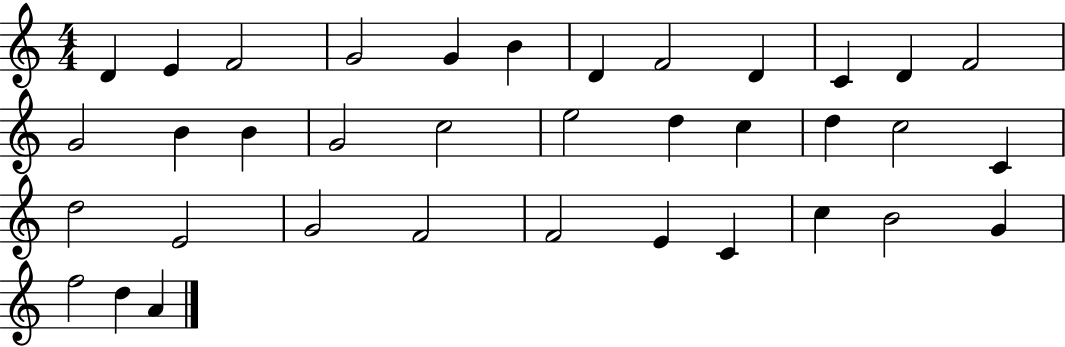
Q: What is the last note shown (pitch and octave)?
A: A4